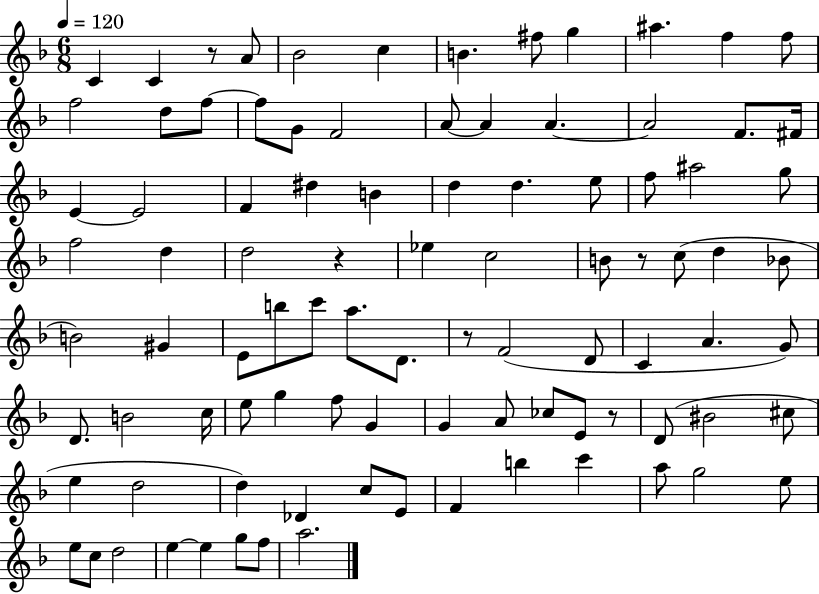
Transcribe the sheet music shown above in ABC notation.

X:1
T:
M:6/8
L:1/8
Q:1/4=120
K:F
C2 C2 z A | B4 c2 | =B3 ^f g2 | ^a3 f2 f |
f4 d f- | f G F4 | A- A2 A3- | A4 F3/2 ^F/2 |
E2- E4 | F2 ^d2 =B2 | d2 d3 e | f ^a4 g |
f4 d2 | d4 z2 | _e2 c4 | =B z (c d2 _B |
=B4) ^G2 | E =b c' a3/2 D3/2 | z (F4 D | C2 A3 G) |
D3/2 =B4 c/2 | e g2 f G2 | G2 A _c E z | (D ^B4 ^c |
e2 d4 | d2) _D2 c E | F2 =b2 c'2 | a g4 e |
e c d4 | e2- e2 g f | a6 |]